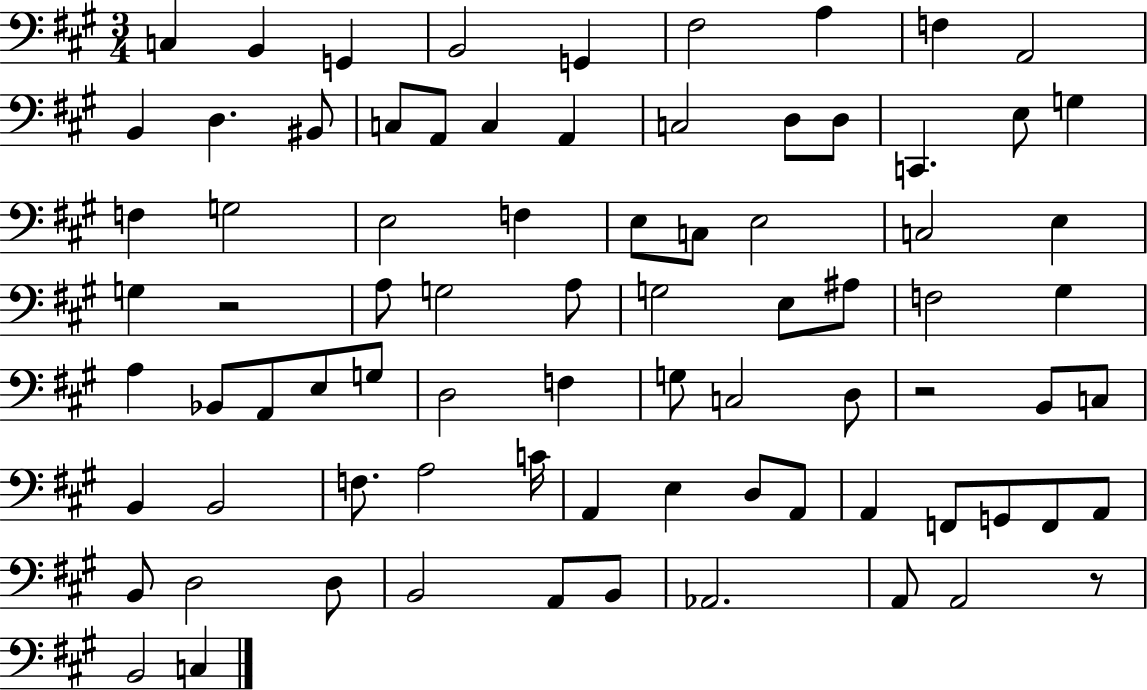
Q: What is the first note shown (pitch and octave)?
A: C3